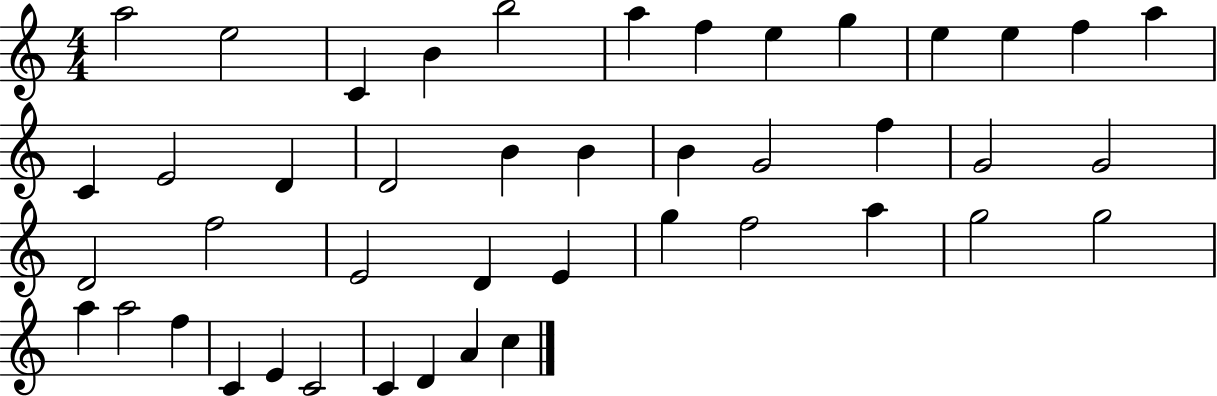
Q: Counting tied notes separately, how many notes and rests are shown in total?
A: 44